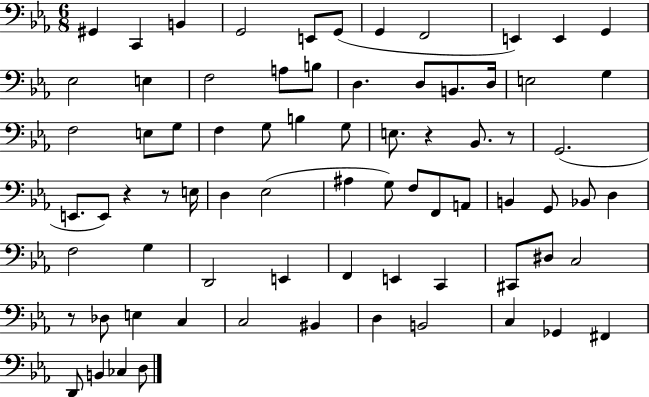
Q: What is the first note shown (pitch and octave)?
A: G#2